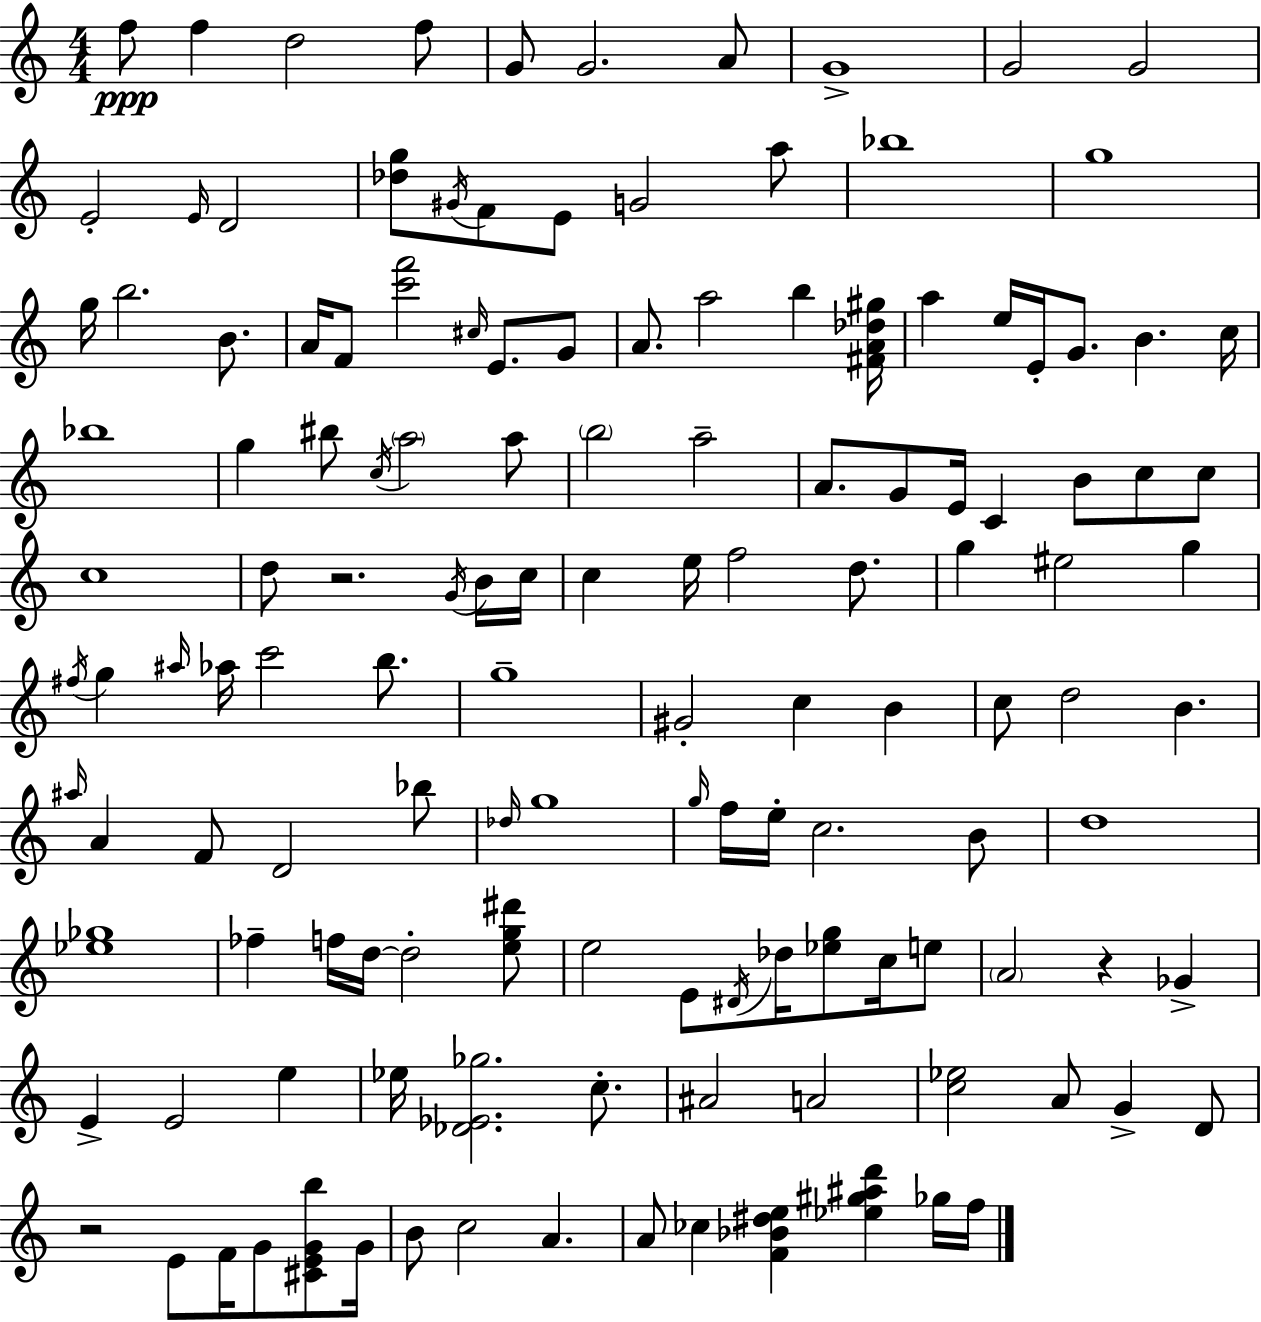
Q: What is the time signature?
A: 4/4